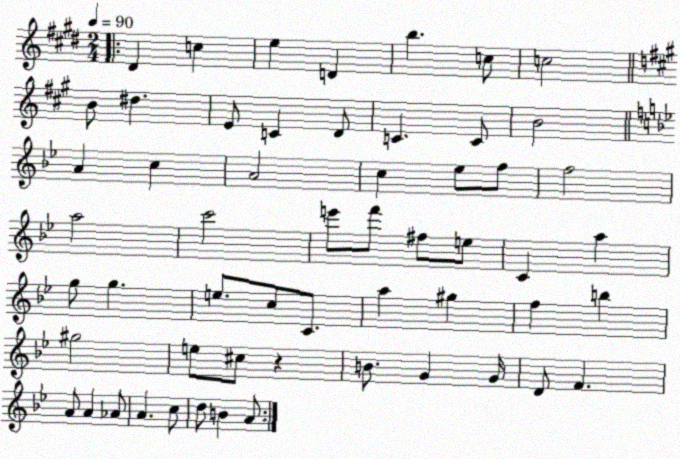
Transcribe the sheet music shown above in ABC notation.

X:1
T:
M:2/4
L:1/8
Q:1/4=90
K:E
|: D2 =c2 | e2 =D2 | b3 =c | =c4 ||
K:A
B ^d3 | E =C2 D | =C3 =C | B4 ||
K:Bb
A2 c2 | A4 | c2 e f | f4 |
a4 | c'4 | =e' f' ^f =e | C2 a2 |
g g3 | =e3/2 c C3/2 | a2 ^g2 | f2 =b2 |
^g4 | =e ^c z2 | =B3/2 G2 G/2 | D F3 |
A A2 _A | A3 c | d =B2 A :|